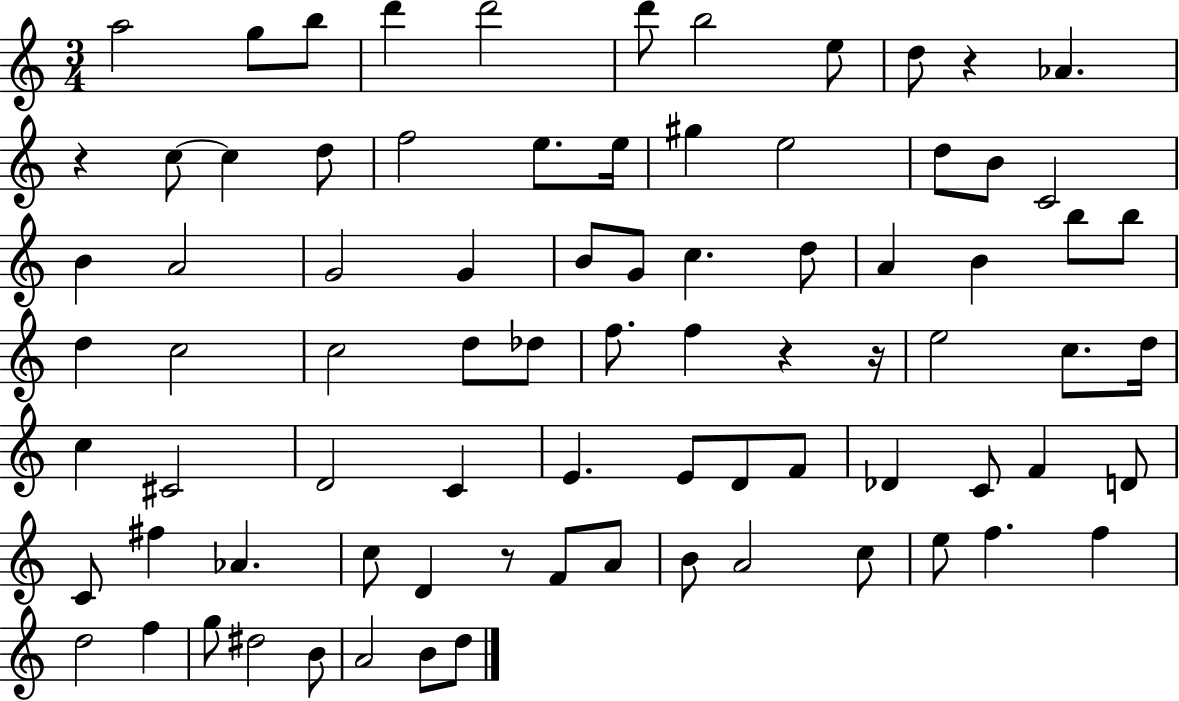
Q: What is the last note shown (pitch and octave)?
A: D5